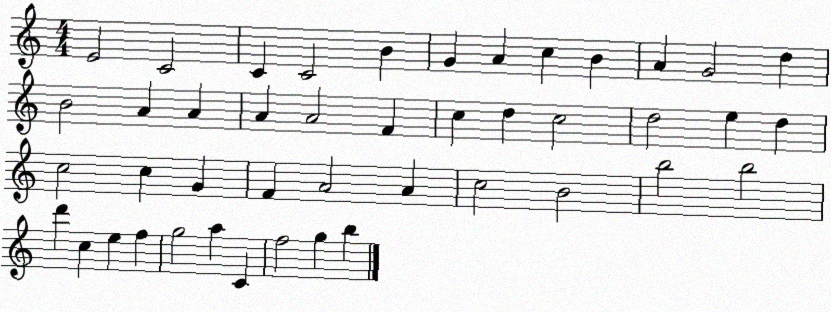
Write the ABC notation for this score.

X:1
T:
M:4/4
L:1/8
K:C
E4 C4 | C2 C4 B2 | G2 A2 c2 B2 | A2 G4 d2 |
B4 A2 A2 | A2 A4 F2 | c2 d2 c4 | d4 e2 d2 |
c4 c2 G2 | F2 A4 A2 | c4 B4 | b4 b4 |
d'2 c2 e2 f2 | g4 a2 C2 | f4 g2 b2 |]